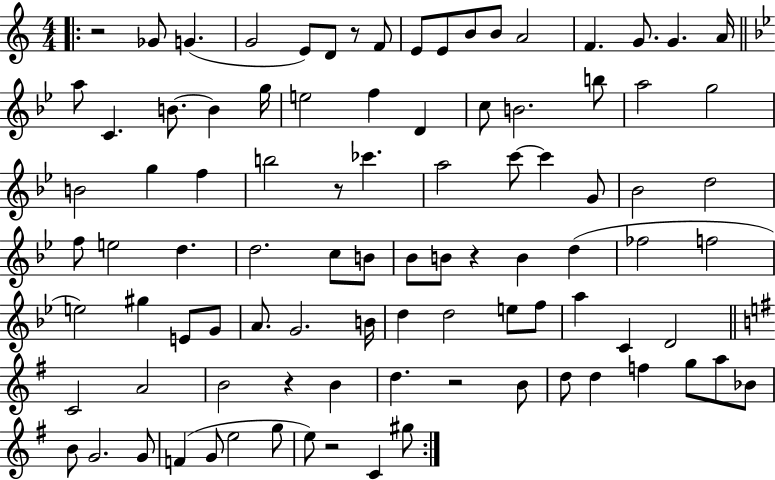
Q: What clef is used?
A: treble